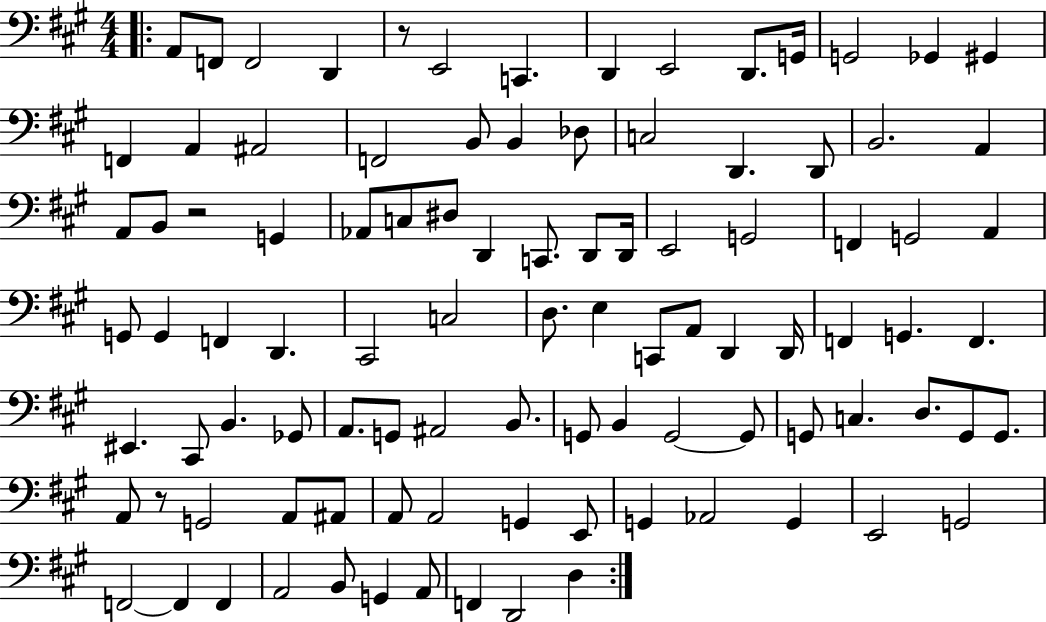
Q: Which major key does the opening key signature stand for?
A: A major